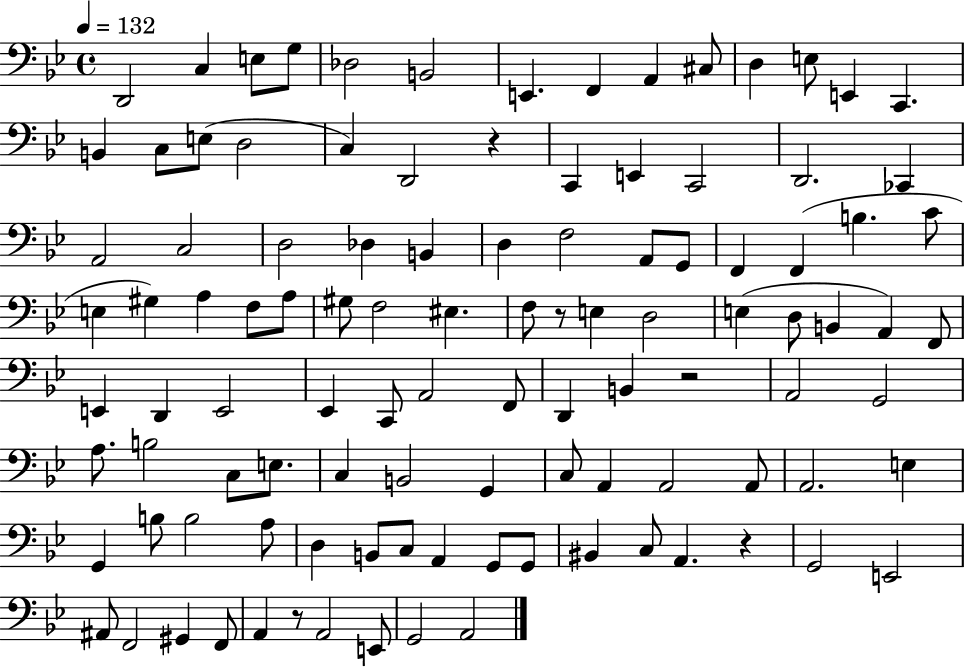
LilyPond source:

{
  \clef bass
  \time 4/4
  \defaultTimeSignature
  \key bes \major
  \tempo 4 = 132
  d,2 c4 e8 g8 | des2 b,2 | e,4. f,4 a,4 cis8 | d4 e8 e,4 c,4. | \break b,4 c8 e8( d2 | c4) d,2 r4 | c,4 e,4 c,2 | d,2. ces,4 | \break a,2 c2 | d2 des4 b,4 | d4 f2 a,8 g,8 | f,4 f,4( b4. c'8 | \break e4 gis4) a4 f8 a8 | gis8 f2 eis4. | f8 r8 e4 d2 | e4( d8 b,4 a,4) f,8 | \break e,4 d,4 e,2 | ees,4 c,8 a,2 f,8 | d,4 b,4 r2 | a,2 g,2 | \break a8. b2 c8 e8. | c4 b,2 g,4 | c8 a,4 a,2 a,8 | a,2. e4 | \break g,4 b8 b2 a8 | d4 b,8 c8 a,4 g,8 g,8 | bis,4 c8 a,4. r4 | g,2 e,2 | \break ais,8 f,2 gis,4 f,8 | a,4 r8 a,2 e,8 | g,2 a,2 | \bar "|."
}